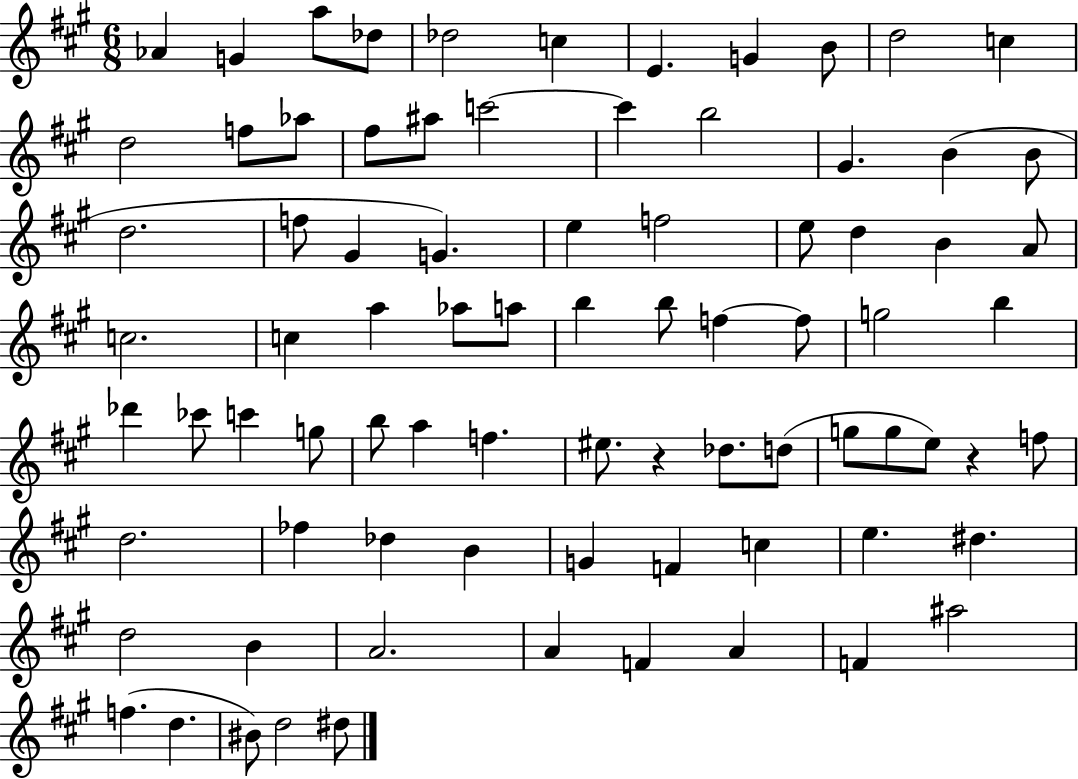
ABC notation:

X:1
T:
M:6/8
L:1/8
K:A
_A2 =G2 =a _d | _d4 =c2 | E3 =G2 B | d4 =c2 |
d4 =f _a | f ^a =c'4- | =c'2 b4 | G3 (B2 B |
d6 | =f G2 =G3) | e2 =f4 | e d2 B2 A |
=c6 | =c2 a2 _a =a | b2 b =f2- =f | =g4 b2 |
_d'2 _c' =c'2 =g | b a2 =f3 | ^e3/2 z2 _d3/2 (=d | =g =g e) z2 =f |
d6 | _f2 _d2 B2 | =G2 =F2 =c2 | e3 ^d3 |
d4 B2 | A6 | A2 =F2 A2 | =F2 ^a4 |
(=f3 d3 | ^B) d4 ^d |]